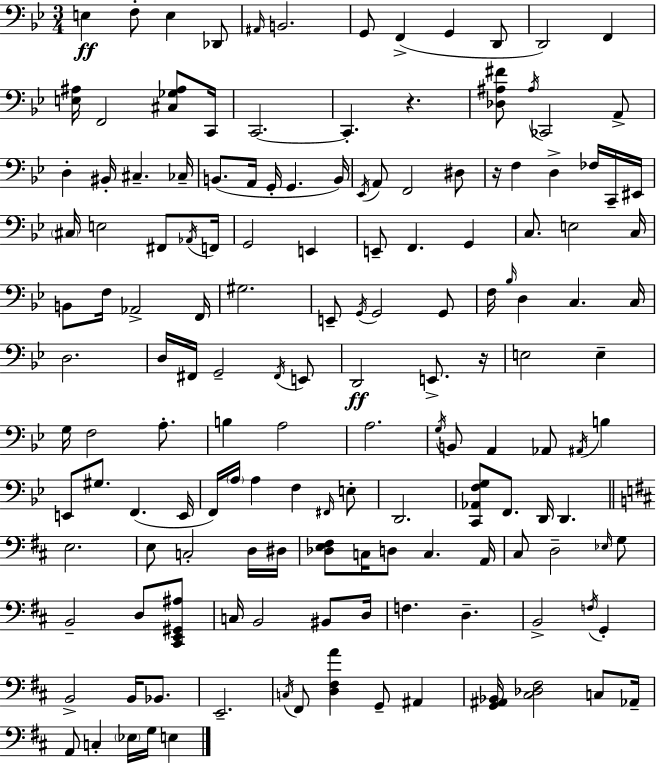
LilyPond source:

{
  \clef bass
  \numericTimeSignature
  \time 3/4
  \key g \minor
  e4\ff f8-. e4 des,8 | \grace { ais,16 } b,2. | g,8 f,4->( g,4 d,8 | d,2) f,4 | \break <e ais>16 f,2 <cis ges ais>8 c,16 | c,2.~ | c,4.-. r4. | <des ais fis'>8 \acciaccatura { ais16 } ces,2 a,8-> | \break d4-. bis,16-. cis4.-- ces16-- | b,8.( a,16 g,16-. g,4. b,16) | \acciaccatura { ees,16 } a,8 f,2 dis8 | r16 f4 d4-> fes16 c,16-- eis,16 | \break \parenthesize cis16 e2 fis,8 \acciaccatura { aes,16 } f,16 | g,2 e,4 | e,8-- f,4. g,4 | c8. e2 c16 | \break b,8 f16 aes,2-> f,16 | gis2. | e,8-- \acciaccatura { g,16 } g,2 g,8 | f16 \grace { bes16 } d4 c4. c16 | \break d2. | d16 fis,16 g,2-- \acciaccatura { fis,16 } e,8 | d,2\ff e,8.-> r16 | e2 e4-- | \break g16 f2 a8.-. | b4 a2 | a2. | \acciaccatura { g16 } b,8 a,4 aes,8 \acciaccatura { ais,16 } b4 | \break e,8 gis8. f,4.( e,16 | f,16) \parenthesize a16 a4 f4 \grace { fis,16 } e8-. | d,2. | <c, aes, f g>8 f,8. d,16 d,4. | \break \bar "||" \break \key b \minor e2. | e8 c2-. d16 dis16 | <des e fis>8 c16 d8 c4. a,16 | cis8 d2-- \grace { ees16 } g8 | \break b,2-- d8 <cis, e, gis, ais>8 | c16 b,2 bis,8 d16 | f4. d4.-- | b,2-> \acciaccatura { f16 } g,4-. | \break b,2-> b,16 bes,8. | e,2.-- | \acciaccatura { c16 } fis,8 <d fis a'>4 g,8-- ais,4 | <g, ais, bes,>16 <cis des fis>2 c8 aes,16-- | \break a,8 c4-. \parenthesize ees16 g16 e4 | \bar "|."
}